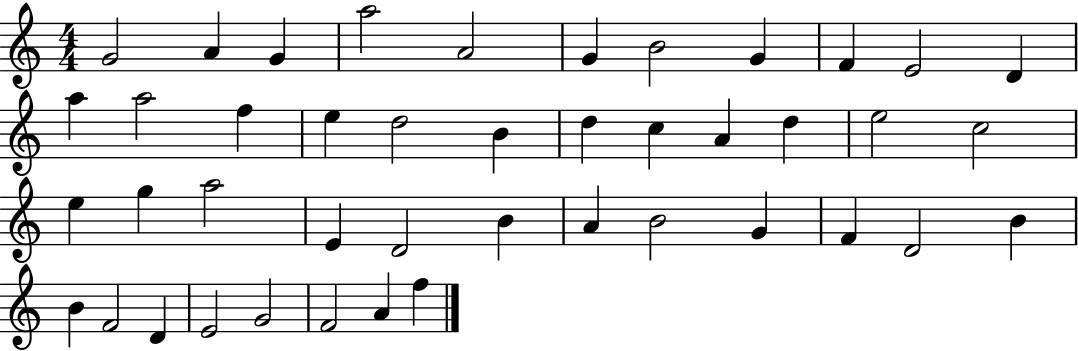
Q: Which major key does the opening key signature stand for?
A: C major